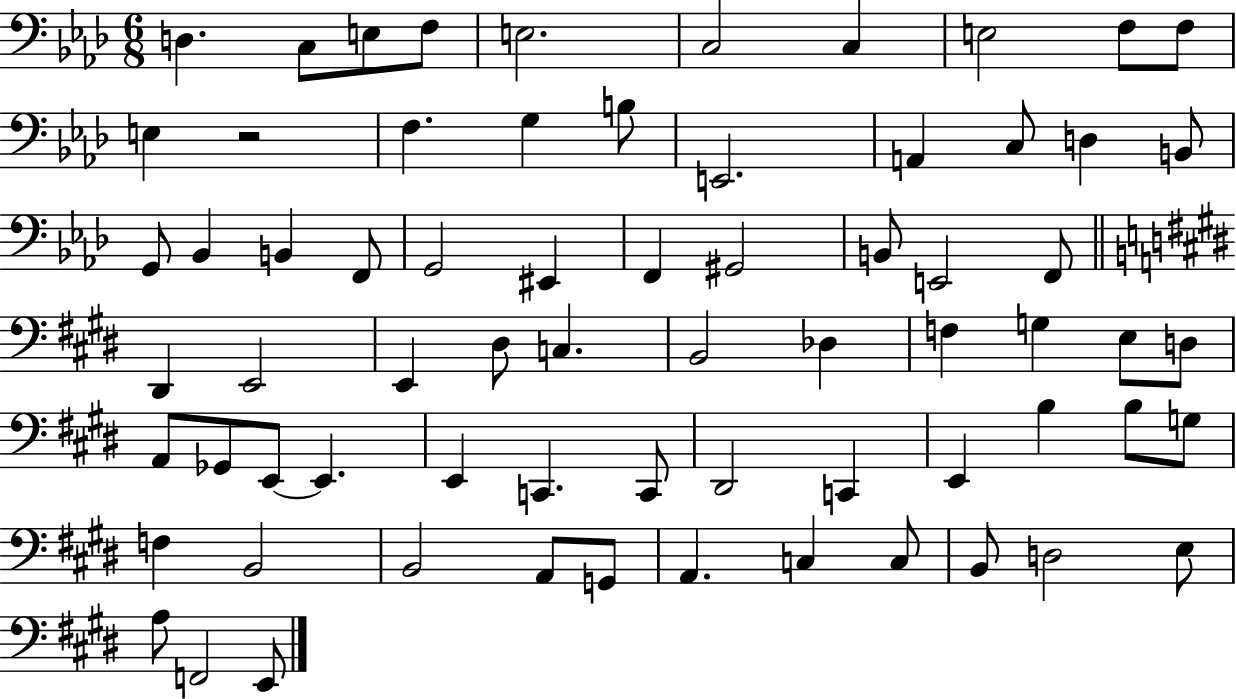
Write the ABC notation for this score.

X:1
T:
M:6/8
L:1/8
K:Ab clef=bass
=D,3 C, =E, F, | =E,6 | C,4 C,2 | =E,4 F, F, |
=E,2 z4 | F,3 G,2 =B, | =E,,6 | =A,,2 C, =D,2 =B,, |
G,, B,,2 =B,,2 F,, | G,,4 ^E,,2 | F,,2 ^G,,4 | =B,, =E,,4 F,, ||
K:E clef=bass
D,,2 E,,4 | E,,2 D, =C,3 | B,,4 _D,2 | =F,2 =G,2 E, =D, |
A,, _G,, E,,- E,,3 | E,,2 =C,,3 =C,, | D,,4 =C,,2 | E,,2 B,2 B, =G, |
=F,2 B,,4 | B,,4 A,, =G,, | A,,3 =C,2 =C, | B,, =D,4 E, |
A, =F,,4 E,, |]